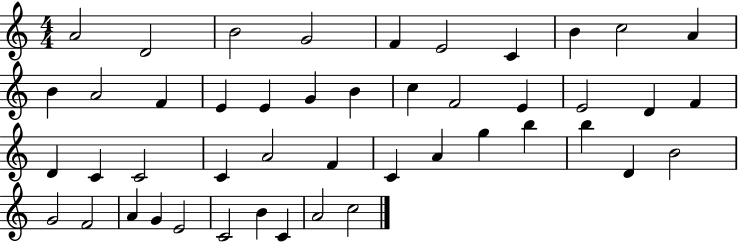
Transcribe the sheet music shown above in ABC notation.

X:1
T:
M:4/4
L:1/8
K:C
A4 D4 | B4 G4 | F2 E4 C2 | B2 c4 A2 |
B2 A4 F2 | E2 E2 G2 B2 | c2 F4 E2 | E4 D2 F2 |
D2 C2 C4 | C2 A4 F2 | C2 A2 g2 b2 | b2 D2 B4 |
G4 F4 | A2 G2 E4 | C4 B2 C2 | A4 c4 |]